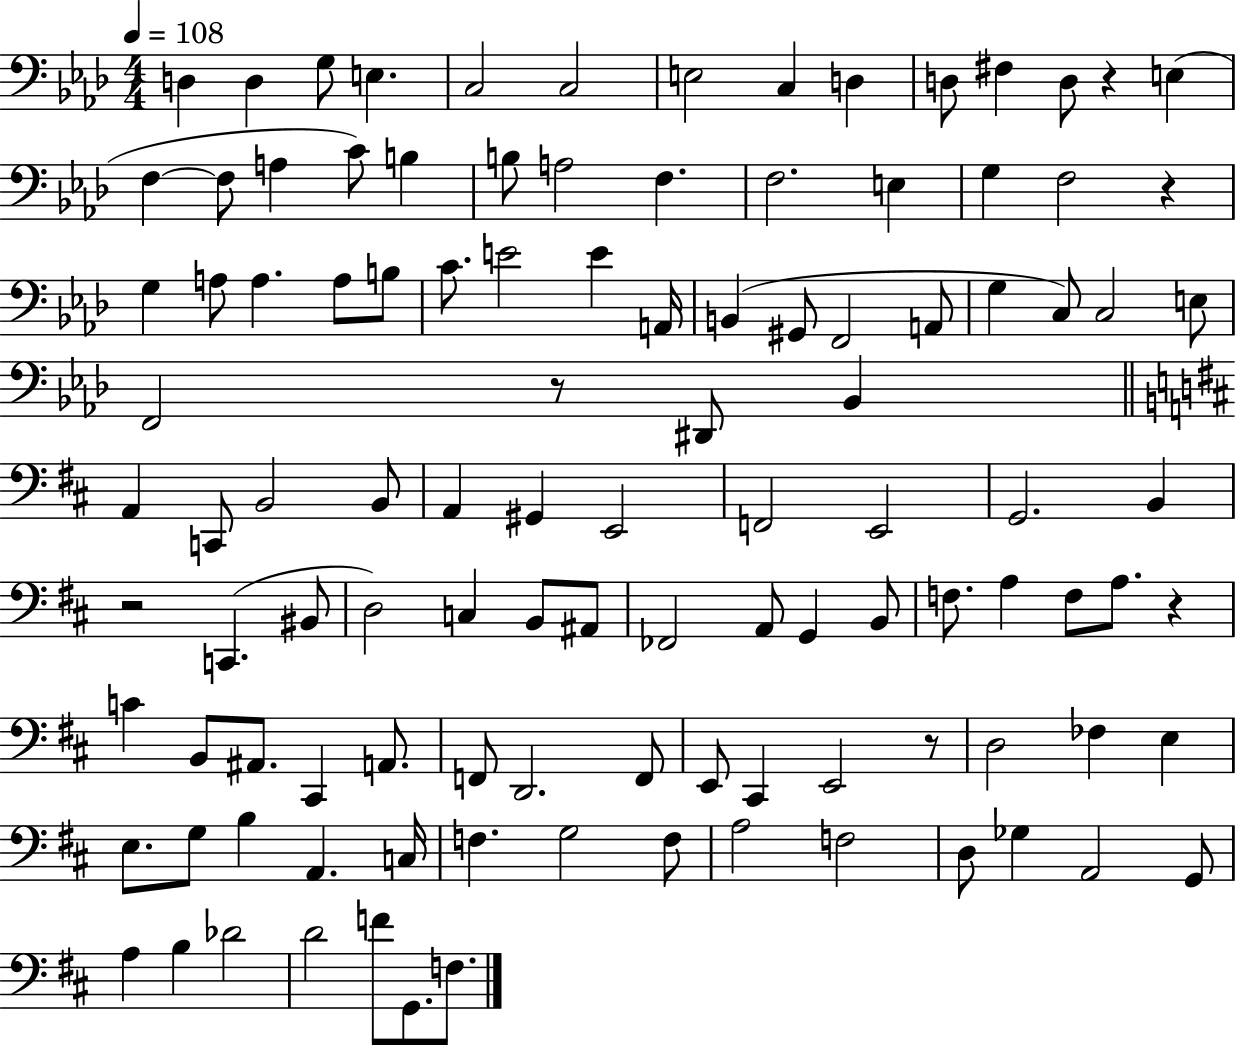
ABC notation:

X:1
T:
M:4/4
L:1/8
Q:1/4=108
K:Ab clef=bass
=D,2 =D,2 G, =E,3 | C,4 C,4 | =E,4 C,2 =D,2 | =D, ^F,2 =D, z2 (=E,2 |
F,2- F, =A,2 C) =B,2 | =B, =A,4 F,3 | F,6 =E,2 | G,2 F,4 z2 |
G,2 =A, =A,3 =A, =B, | C3/2 =E4 =E2 =A,,/2 | (=B,,2 ^G,, F,,4 =A,, | G,2 C,) C,4 =E, |
F,,4 z ^D,, B,,2 ||
K:Bm clef=bass
A,,2 =C,, B,,4 B,, | A,,2 ^G,,2 E,,4 | =F,,4 E,,4 | G,,6 B,,2 |
z4 (=C,,3 ^B,, | D,4) =C,2 B,, ^A,, | _F,,4 A,, G,,2 B,, | =F,3/2 A,2 =F, A,3/2 z2 |
=C2 B,, ^A,,3/2 ^C,,2 =A,,3/2 | =F,, D,,6 =F,, | E,, C,,2 E,,4 z | D,4 _F,2 E,2 |
E,3/2 G, B,2 A,,3 =C,/2 | =F,3 G,4 =F, | A,4 =F,4 | D, _G,2 A,,4 =G,, |
A,2 B,2 _D4 | D4 =F G,,3/2 =F,3/2 |]